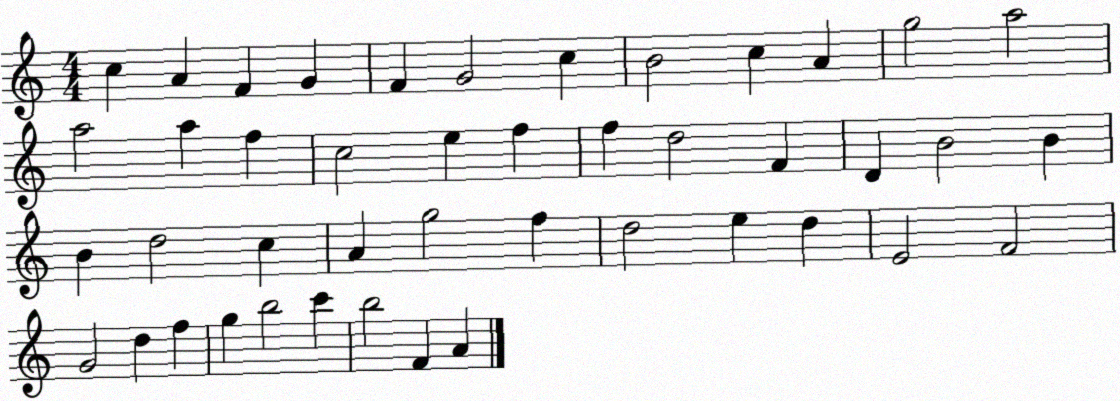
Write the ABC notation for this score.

X:1
T:
M:4/4
L:1/8
K:C
c2 A2 F2 G2 | F2 G4 c2 | B4 c2 A2 | g4 a4 |
a4 a2 f2 | c4 e2 f2 | f2 d4 F2 | D2 B4 B2 |
B2 d4 c2 | A2 g4 f2 | d4 e2 d2 | E4 F4 |
G4 d2 f2 | g2 b4 c'2 | b4 F2 A2 |]